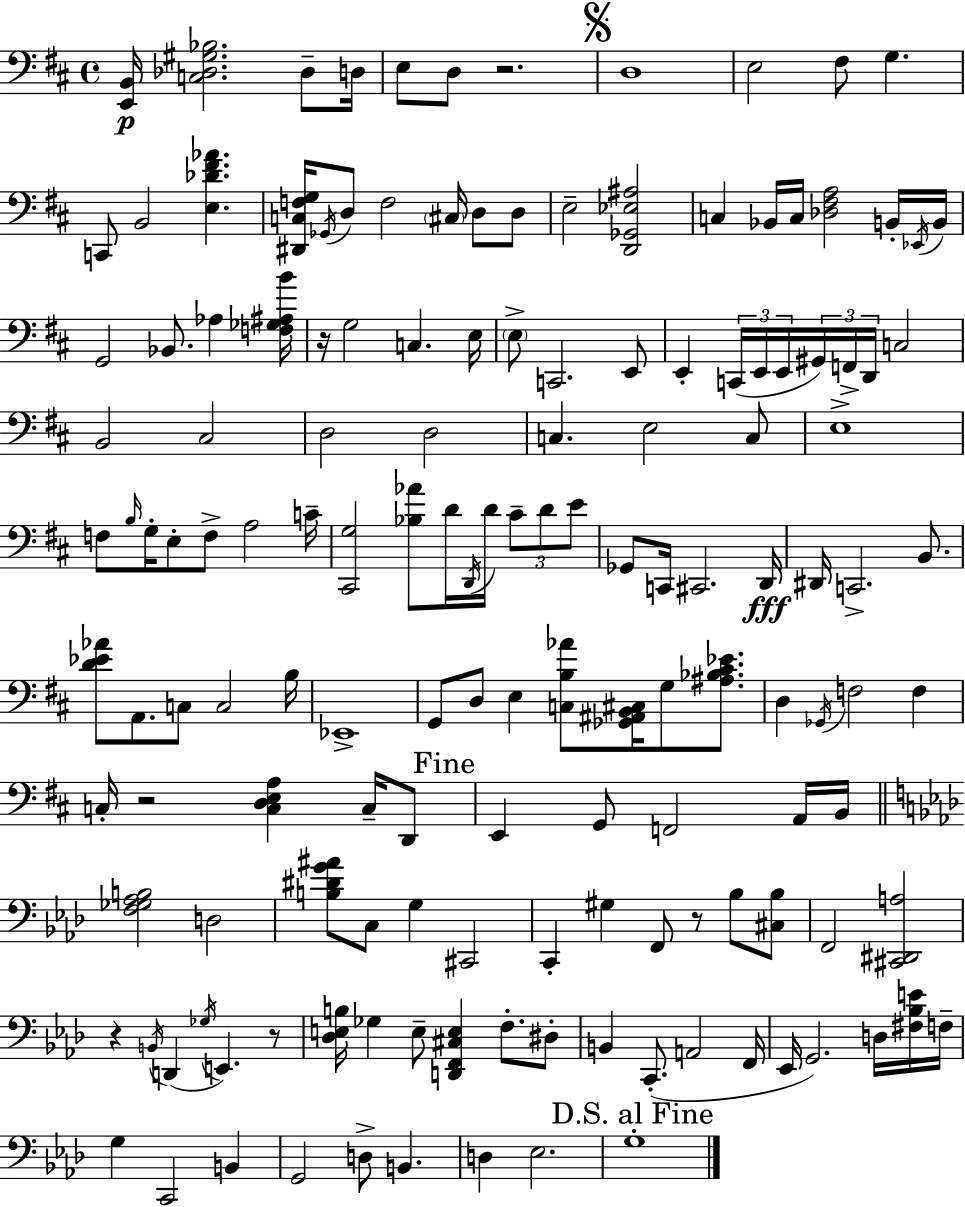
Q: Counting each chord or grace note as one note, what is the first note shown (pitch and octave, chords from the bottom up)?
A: [E2,B2]